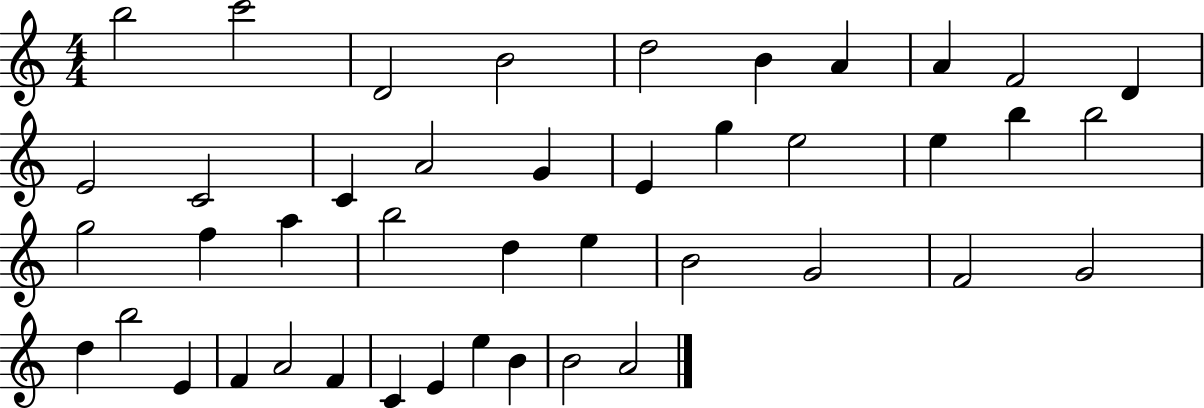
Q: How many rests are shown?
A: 0